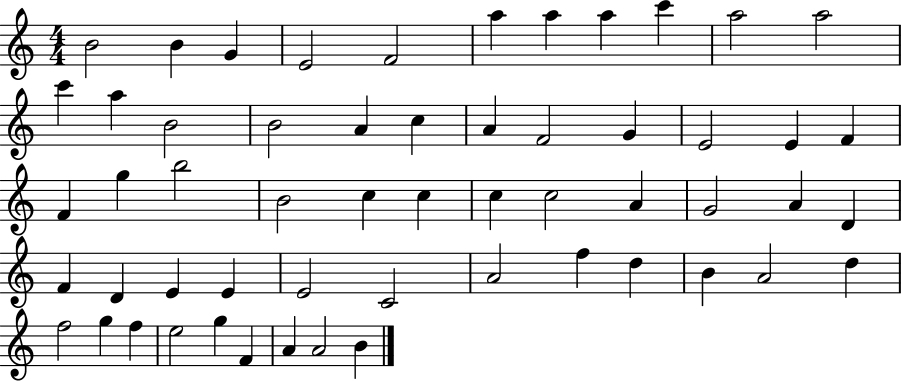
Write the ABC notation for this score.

X:1
T:
M:4/4
L:1/8
K:C
B4 B2 G2 | E4 F4 | a2 a2 a2 c'2 | a4 a4 |
c'2 a2 B4 | B4 A2 c2 | A2 F4 G2 | E4 E2 F2 |
F2 g2 b4 | B4 c2 c2 | c2 c4 A2 | G4 A2 D2 |
F2 D2 E2 E2 | E4 C4 | A4 f2 d2 | B2 A4 d2 |
f4 g2 f2 | e4 g2 F2 | A2 A4 B2 |]